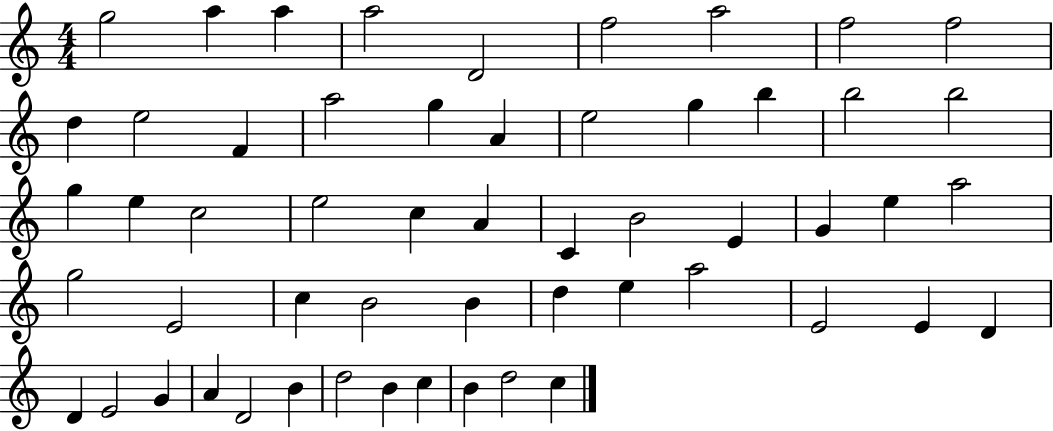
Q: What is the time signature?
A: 4/4